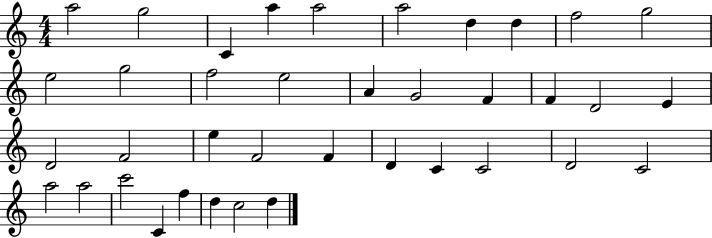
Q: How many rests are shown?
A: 0